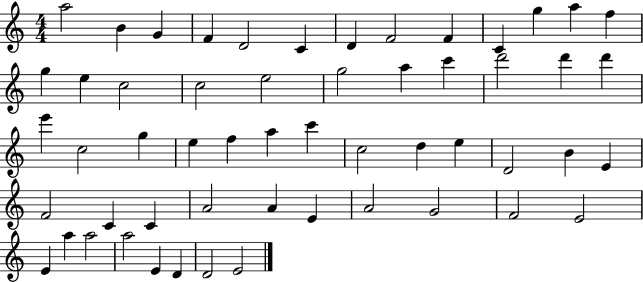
X:1
T:
M:4/4
L:1/8
K:C
a4 B2 G2 | F2 D4 C2 | D2 F4 F2 | C2 g2 a2 f2 |
g2 e2 c4 | c4 e4 | g4 a2 c'2 | d'4 d'2 d'2 |
e'2 c4 g2 | e2 f2 a2 c'2 | c4 d2 e2 | D4 B2 E2 |
F4 C2 C2 | A4 A2 E2 | A4 G4 | F4 E4 |
E2 a2 a4 | a4 E2 D2 | D4 E4 |]